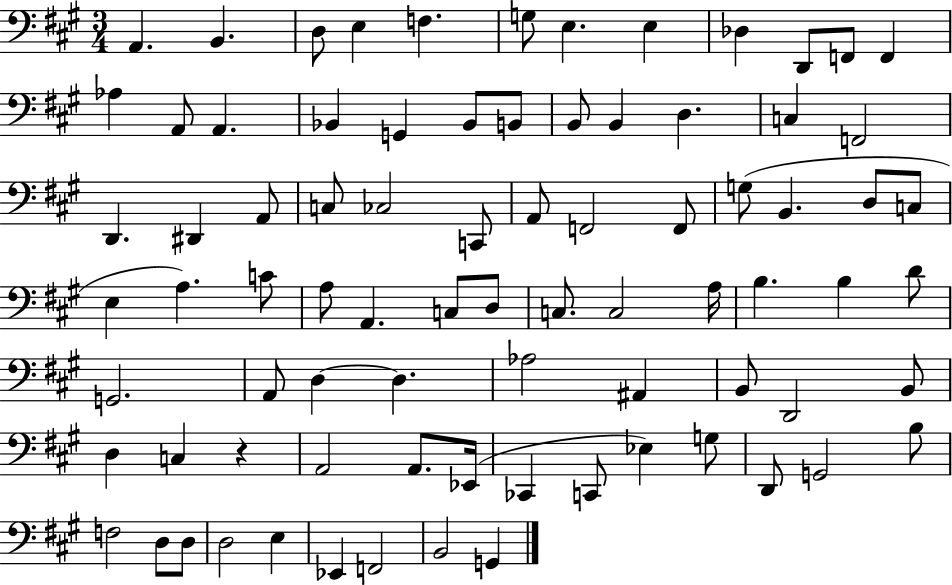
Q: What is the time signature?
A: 3/4